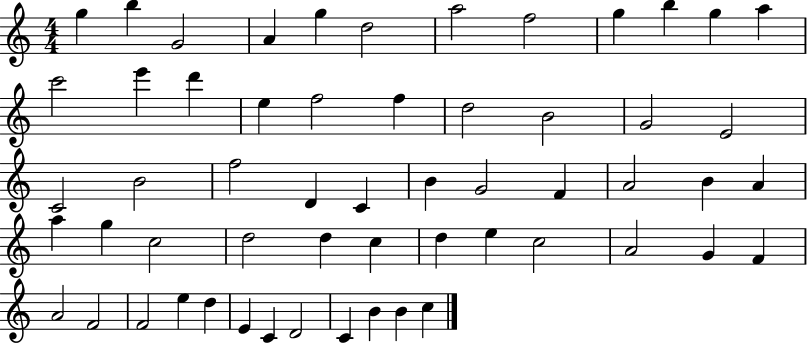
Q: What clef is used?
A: treble